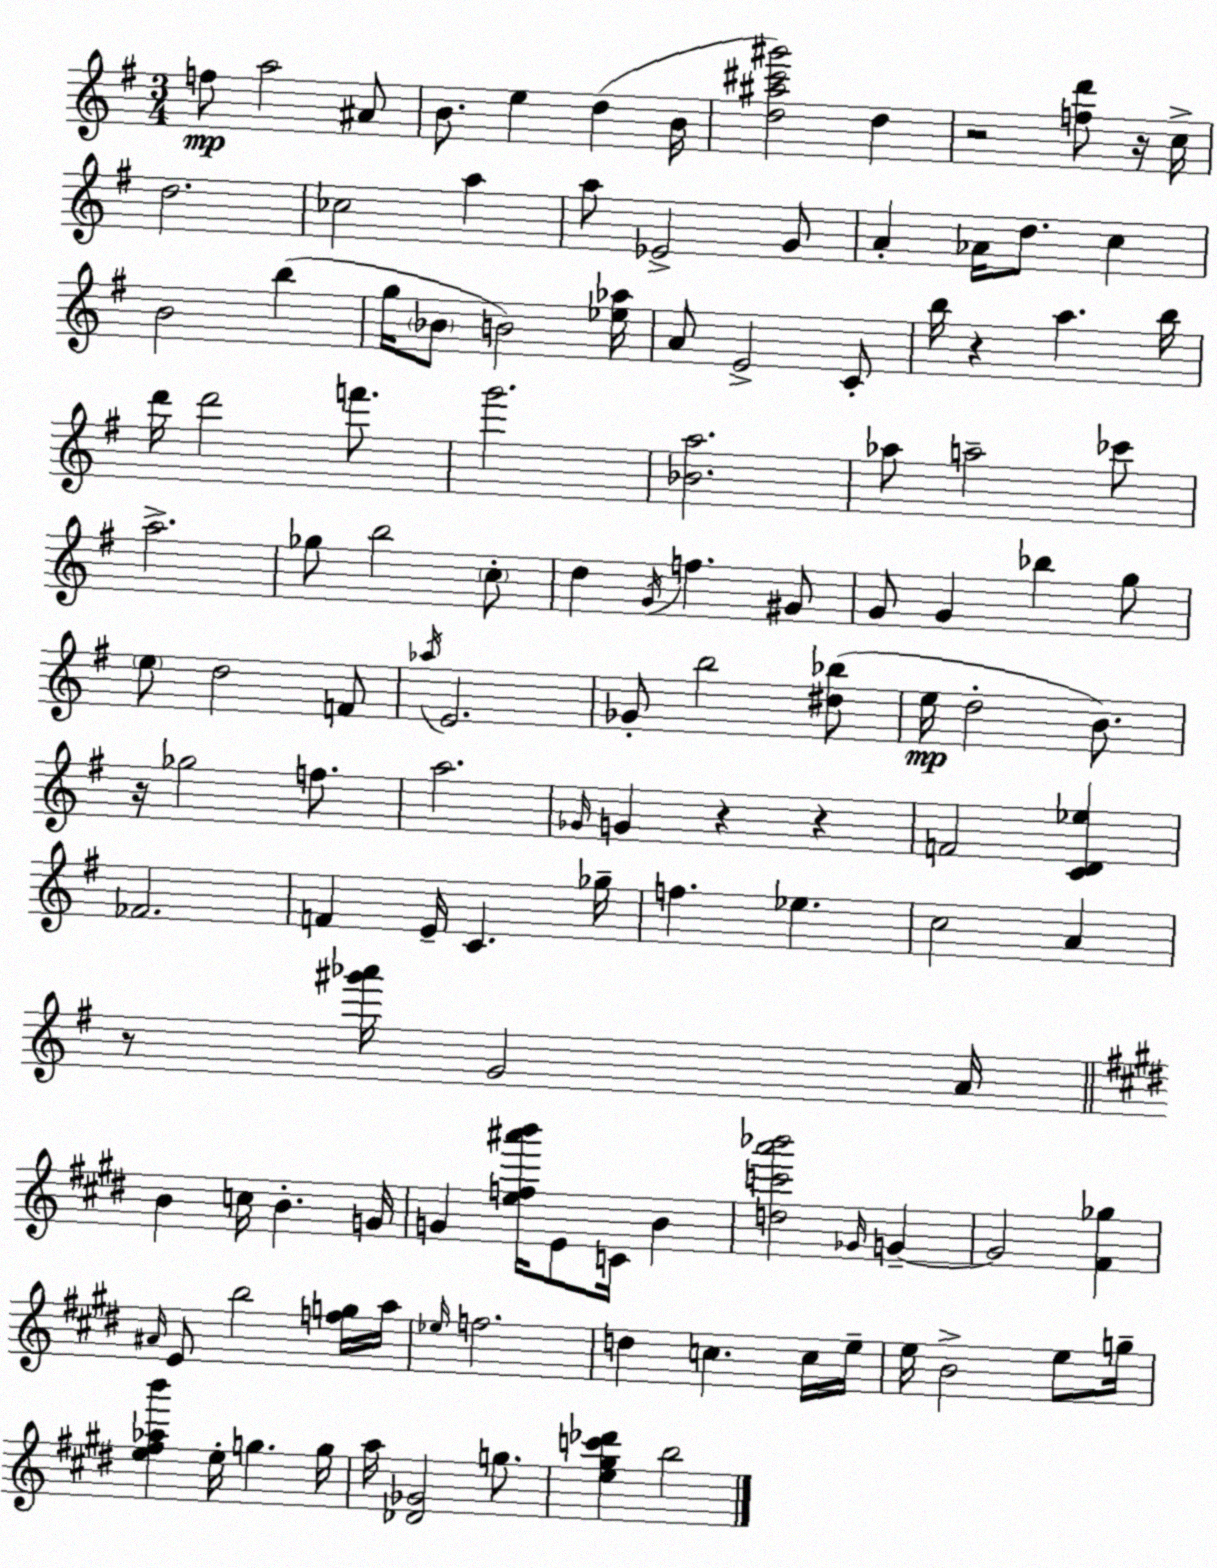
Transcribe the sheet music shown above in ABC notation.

X:1
T:
M:3/4
L:1/8
K:Em
!mp!=f a4 ^A | B3/2 e2 (d2 B/2 | [d^a^c'^g']4) d2 | z4 [=fd'] z/2 !accent!c/2 |
d6 | _c4 a2 | a !accent!_E4 G | .A2 _A/2 d3/2 c2 |
B4 (b2 | g/2 _B =B4) [_e_a]/2 | A !accent!E4 .C | b/2 z2 a3 b/2 |
d'/2 d'4 =f'3/2 | g'6 | [_Ba]6 | _a !tenuto!=a4 _c' |
!accent!a6 | _g b4 .c | d2 {/G/2} =f3 ^G | G G2 _b2 g |
e d4 =F | {/_a/2} E6 | ._G b4 ([^d_b] | !mp!e/2 .d4 B3/2) |
z/2 _g4 =f3/2 | a6 | {_G/2} =G2 z2 z2 | =F4 [CD_e]2 |
_F6 | =F2 !tenuto!E/2 C3 !tenuto!_g/2 | =f3 _e3 | c4 A2 |
z [^g'_a']/2 =G4 =A/2 ||
K:E
B2 =c/2 .B3 =G/2 | =G2 [e=f^a'b']/2 E =C/2 B2 | [=d=c'a'_b']4 {_G/2} !tenuto!=G2- | =G4 [F_g]2 |
{^A/2} E b4 [=f=g]/2 =a/2 | {_e/2} =f6 | =d2 =c3 =c/2 !tenuto!e/2 | e/2 !accent!B4 e !tenuto!=g/2 |
[ef_ab']2 .e/2 =g3 =g/2 | a/2 [_D_G]4 =g3/2 | [eg=c'_d']2 b4 |]